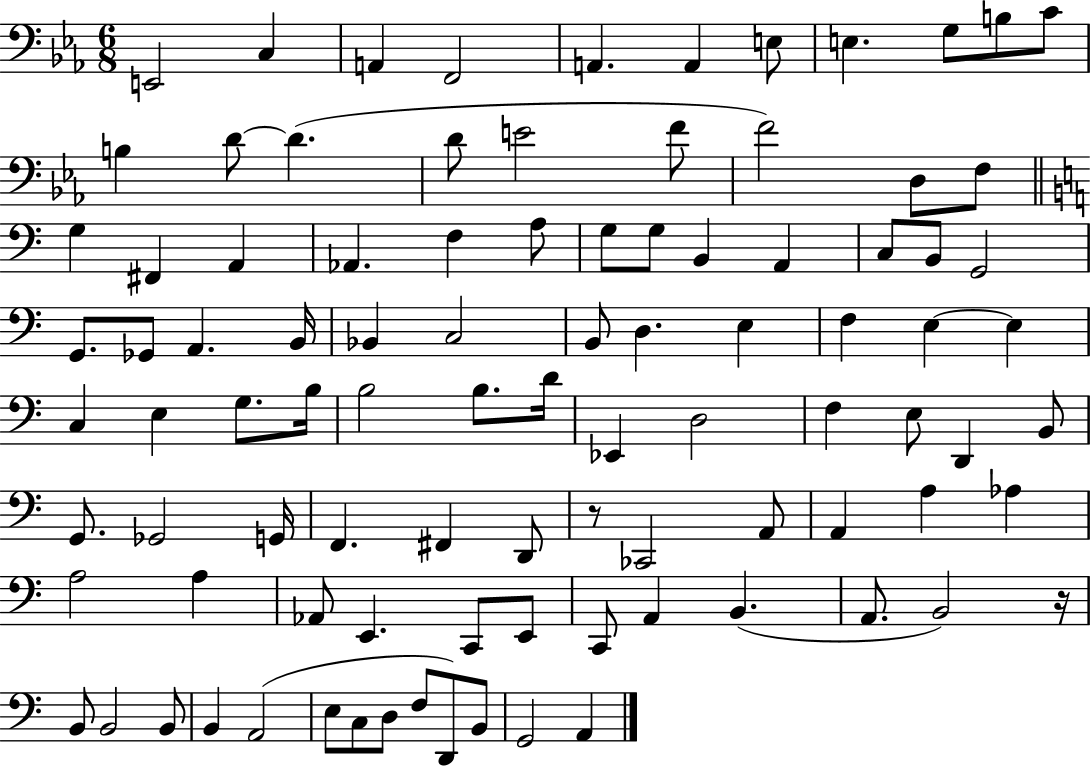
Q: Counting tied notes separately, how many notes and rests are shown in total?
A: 95